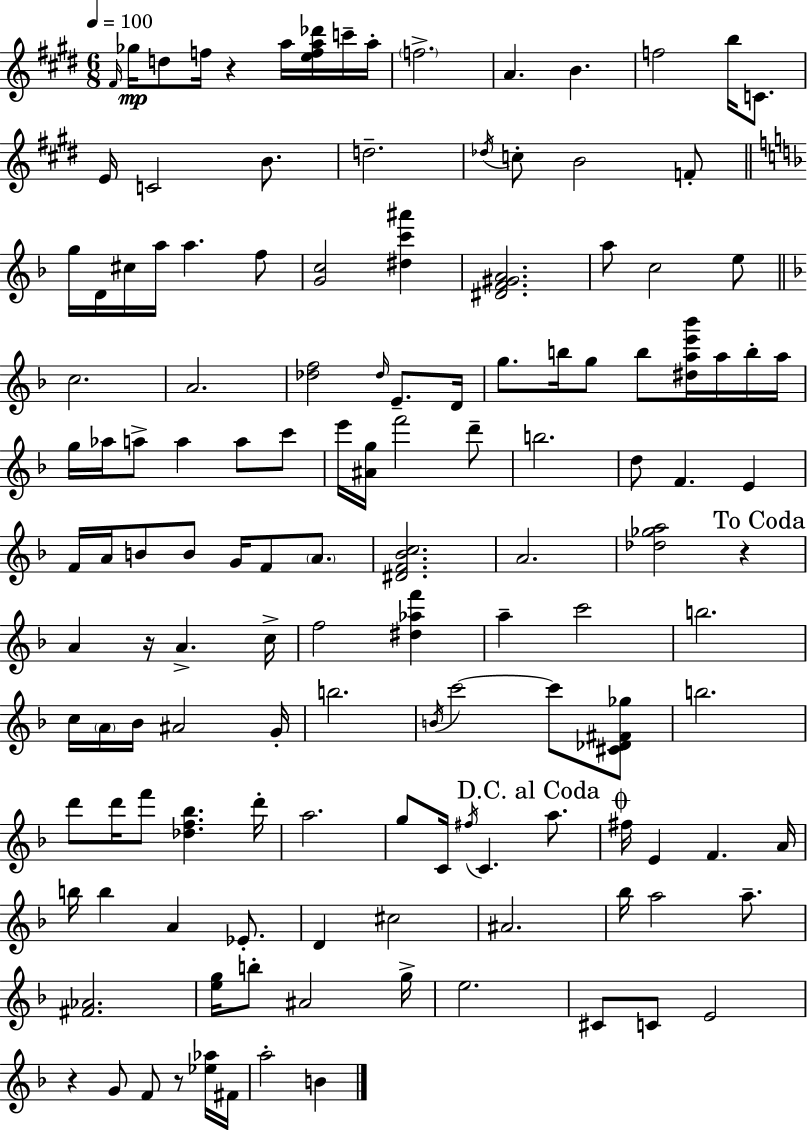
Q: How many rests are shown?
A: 5